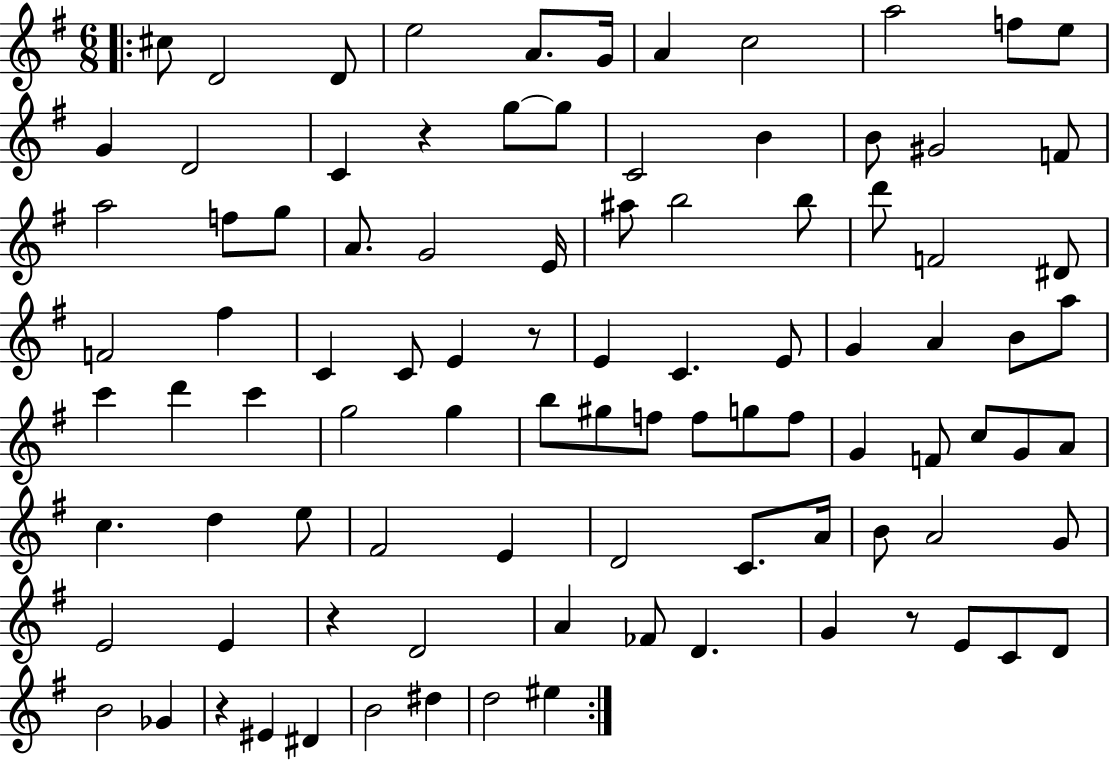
X:1
T:
M:6/8
L:1/8
K:G
|: ^c D4 D | e4 A3/2 G/2 | A2 c4 | a4 =f e |
G2 D4 | C2 z2 g- g | C4 B2 | B ^G4 =F |
a4 =f g | A3/2 G4 E/2 | ^a b4 b | d' =F4 ^D |
=F4 ^f2 | C2 C E2 z | E2 C3 E | G2 A2 B a |
c'2 d'2 c'2 | g4 g2 | b ^g =f =f =g =f | G2 =F c G A |
c3 d2 e | F4 E2 | D4 C3/2 A/2 | B A4 G |
E4 E2 | z2 D4 | A2 _F D3 | G2 z E C D |
B4 _G2 | z2 ^E2 ^D2 | B4 ^d2 | d4 ^e2 :|